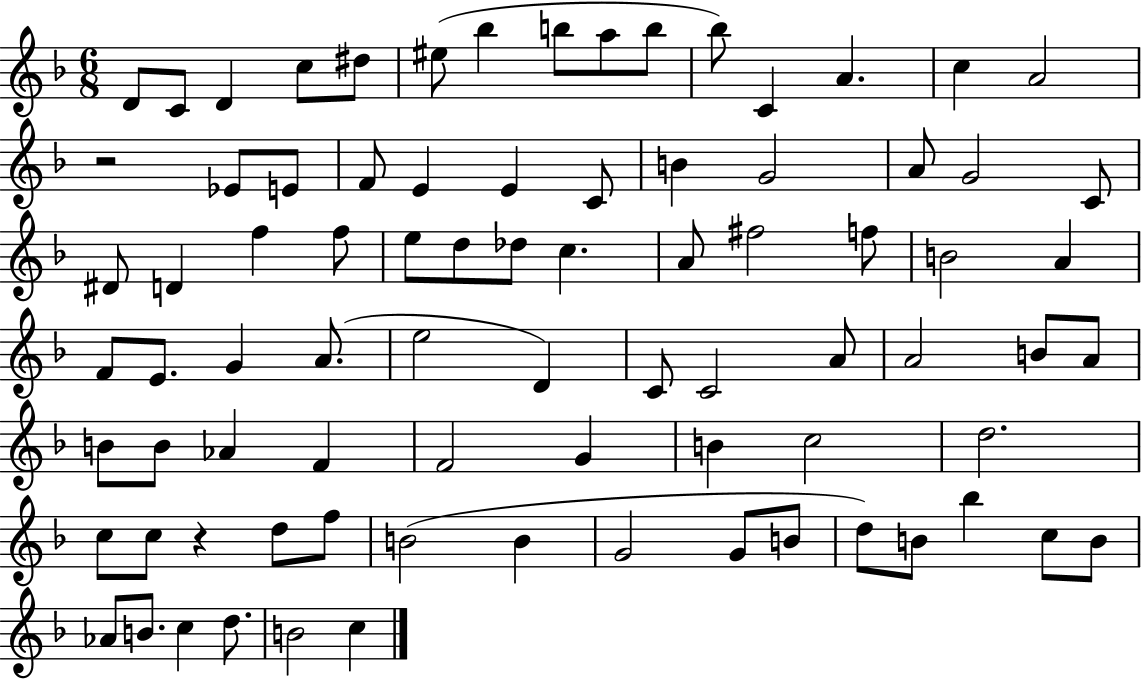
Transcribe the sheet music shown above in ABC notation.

X:1
T:
M:6/8
L:1/8
K:F
D C D2 c ^d | (^e b2 =b a =b | b) C2 A3 | c2 A4 |
z4 _E =E | F E2 E2 C | =B2 G4 | A G4 C |
^D =D2 f2 f | e d _d c3 | A ^f4 =f | =B4 A2 |
F E3/2 G2 (A3/2 | e4 D2) | C C4 A | A4 =B A |
=B =B _A2 F2 | F4 G2 | =B2 c4 | d6 |
c c z2 d f | (=B4 =B2 | G4 G =B | d) =B _b2 c =B |
_A =B3/2 c2 d3/2 | =B4 c2 |]